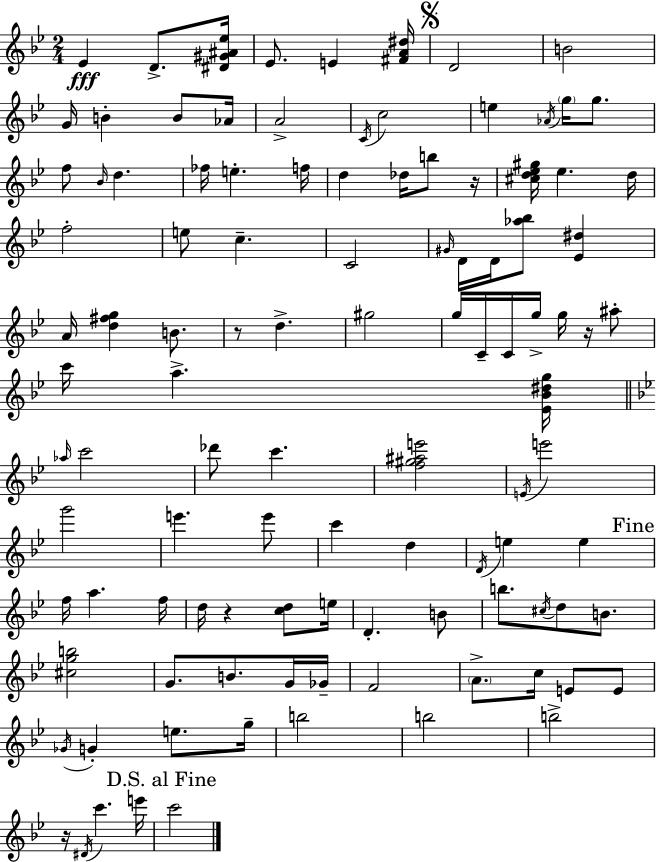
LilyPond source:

{
  \clef treble
  \numericTimeSignature
  \time 2/4
  \key bes \major
  ees'4\fff d'8.-> <dis' gis' ais' ees''>16 | ees'8. e'4 <fis' a' dis''>16 | \mark \markup { \musicglyph "scripts.segno" } d'2 | b'2 | \break g'16 b'4-. b'8 aes'16 | a'2-> | \acciaccatura { c'16 } c''2 | e''4 \acciaccatura { aes'16 } \parenthesize g''16 g''8. | \break f''8 \grace { bes'16 } d''4. | fes''16 e''4.-. f''16 | d''4 des''16 b''8 r16 | <cis'' d'' ees'' gis''>16 ees''4. d''16 | \break f''2-. | e''8 c''4.-- | c'2 | \grace { gis'16 } d'16 d'16 <aes'' bes''>8 <ees' dis''>4 | \break a'16 <d'' fis'' g''>4 b'8. | r8 d''4.-> | gis''2 | g''16 c'16-- c'16 g''16-> g''16 r16 ais''8-. | \break c'''16 a''4.-> <ees' bes' dis'' g''>16 | \bar "||" \break \key bes \major \grace { aes''16 } c'''2 | des'''8 c'''4. | <f'' gis'' ais'' e'''>2 | \acciaccatura { e'16 } e'''2 | \break g'''2 | e'''4. e'''8 | c'''4 d''4 | \acciaccatura { d'16 } e''4 e''4 | \break \once \override Score.RehearsalMark.break-visibility = #begin-of-line-invisible \once \override Score.RehearsalMark.self-alignment-X = #RIGHT \mark "Fine" f''16 a''4. f''16 | d''16 r4 <c'' d''>8 e''16 | d'4.-. b'8 | b''8. \acciaccatura { cis''16 } d''8 b'8. | \break <cis'' g'' b''>2 | g'8. b'8. g'16 ges'16-- | f'2 | \parenthesize a'8.-> c''16 e'8 e'8 | \break \acciaccatura { ges'16 } g'4-. e''8. g''16-- | b''2 | b''2 | b''2-> | \break r16 \acciaccatura { dis'16 } c'''4. e'''16 | c'''2 | \once \override Score.RehearsalMark.break-visibility = #begin-of-line-invisible \once \override Score.RehearsalMark.self-alignment-X = #RIGHT \mark "D.S. al Fine" \bar "|."
}